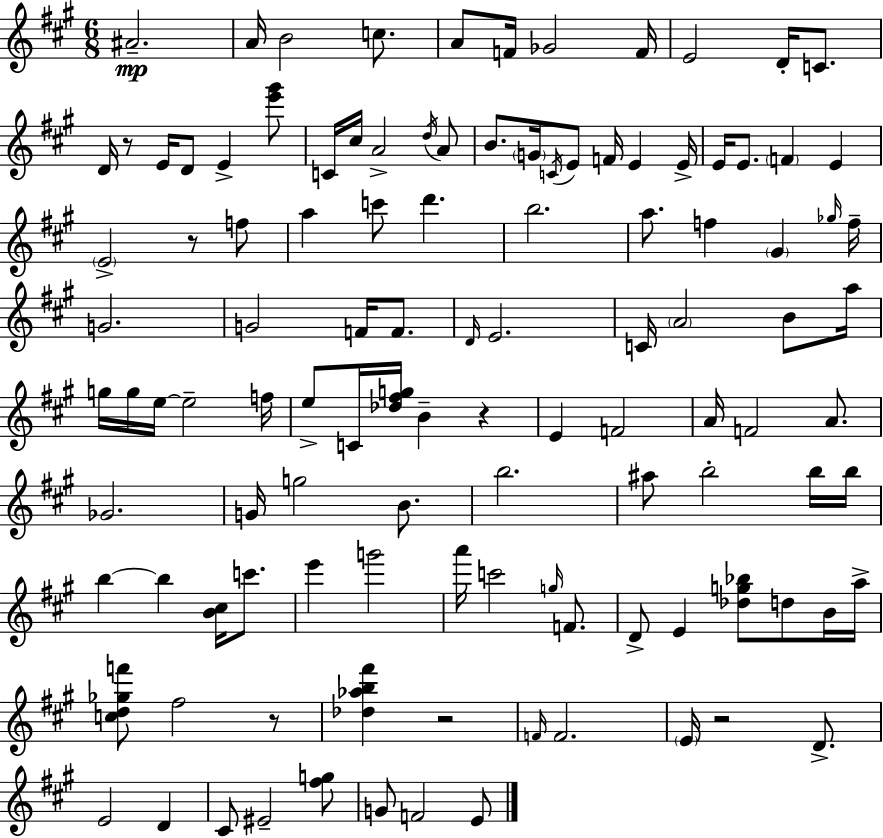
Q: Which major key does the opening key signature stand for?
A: A major